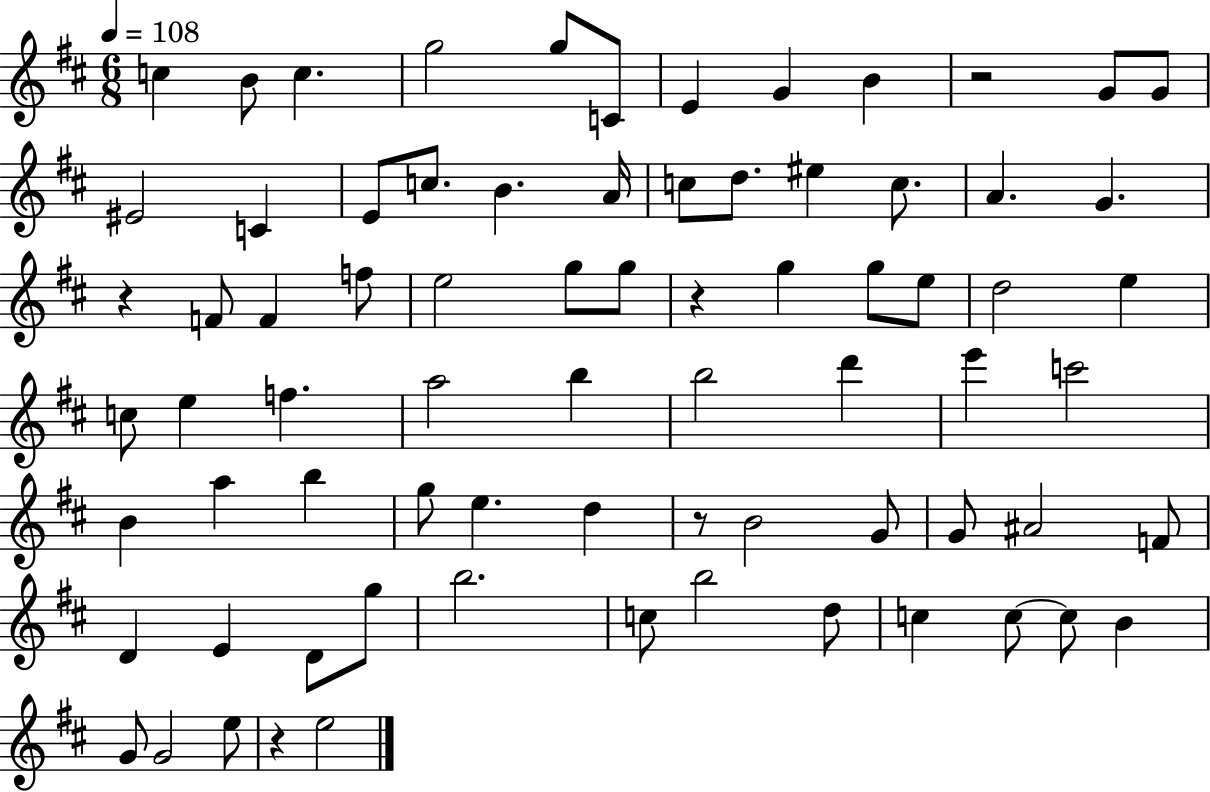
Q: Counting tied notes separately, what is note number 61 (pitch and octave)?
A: B5